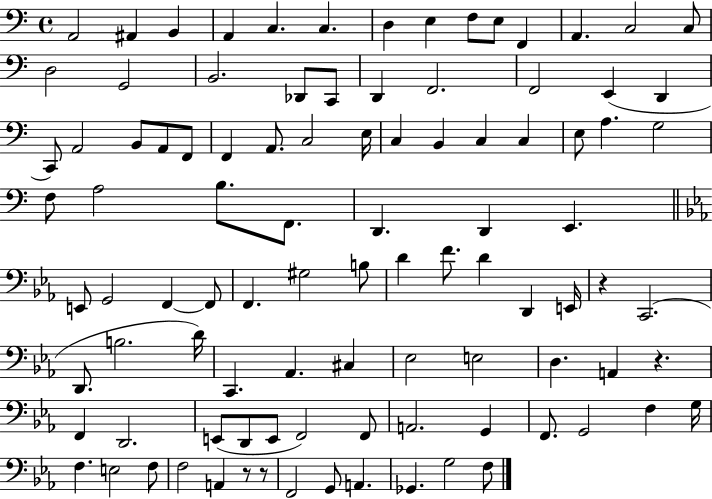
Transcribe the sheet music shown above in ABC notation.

X:1
T:
M:C
L:1/8
K:C clef=bass
A,,4 ^A,,2 B,,2 | A,,2 C,3 C,3 | D,2 E,2 F, E, F,,2 | A,,3 C,4 C, |
D,4 G,,4 | B,,6 _D,, C,, | D,,2 F,,6 | F,,4 (E,,2 D,,2 |
C,,) A,,4 B,, A,, F,, | F,,2 A,,3/2 C,4 E,/2 | C,2 B,,2 C,2 C,2 | E, A,3 G,4 |
F, A,4 B,3/2 F,,3/2 | D,,3 D,,2 E,,3 ||
K:Eb clef=bass
=E,, G,,4 F,,2- F,, | F,,3 ^G,4 =B, | D2 F3/2 D2 D,,2 =E,,/2 | z2 (C,,6 |
D,,3/2 =B,6 D/2) | C,,3 A,,3 ^C,2 | E,4 =E,4 | D,3 =A,,2 z3 |
F,,2 D,,6 | (=E,, D,, =E,, F,,4) F,, | =A,,6 G,,2 | F,,3/2 G,,4 F,2 G,/2 |
F,3 =E,4 F, | F,4 =A,,2 z z | F,,4 G,, =A,,3 | _G,,3 =G,4 F, |]